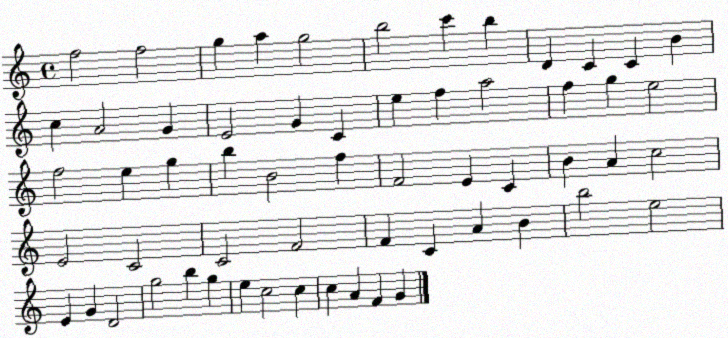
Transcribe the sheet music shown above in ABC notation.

X:1
T:
M:C
L:1/8
K:C
f4 f4 | g2 a2 g4 | b4 c'2 b2 | D2 C2 C2 B2 |
c2 A4 G2 | E4 G2 C2 | e2 f2 a4 | f2 g2 e4 |
f4 e2 g2 | b2 B4 f2 | F4 E2 C2 | B2 A2 c4 |
E4 C4 | C4 F4 | F2 C2 A2 B2 | b4 e4 |
E2 G2 D4 | g4 b2 g2 | e2 c4 c2 | c2 A2 F2 G2 |]